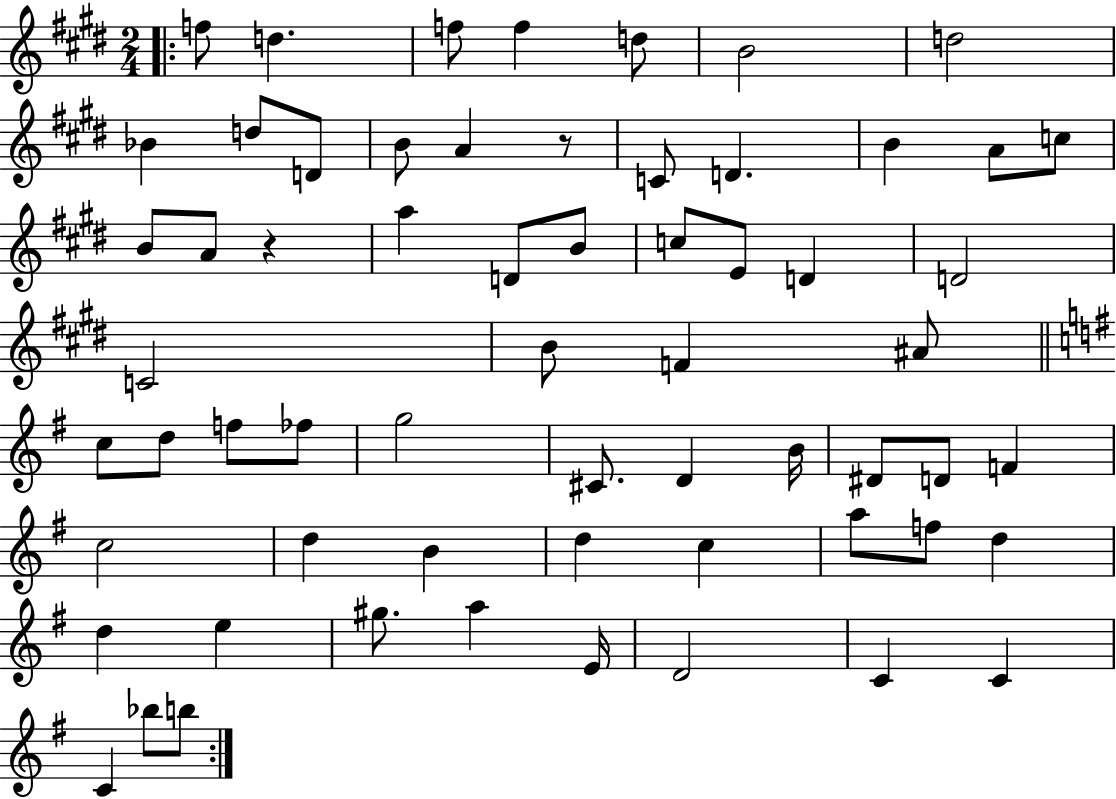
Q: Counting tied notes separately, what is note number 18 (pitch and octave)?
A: B4